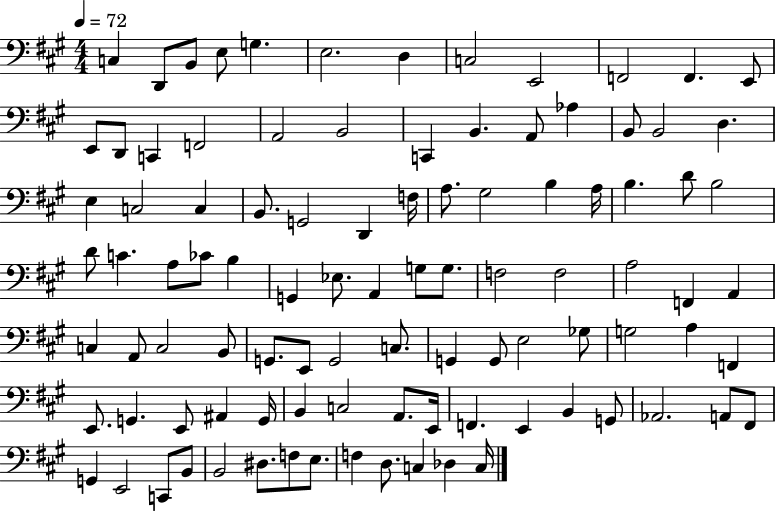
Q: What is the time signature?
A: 4/4